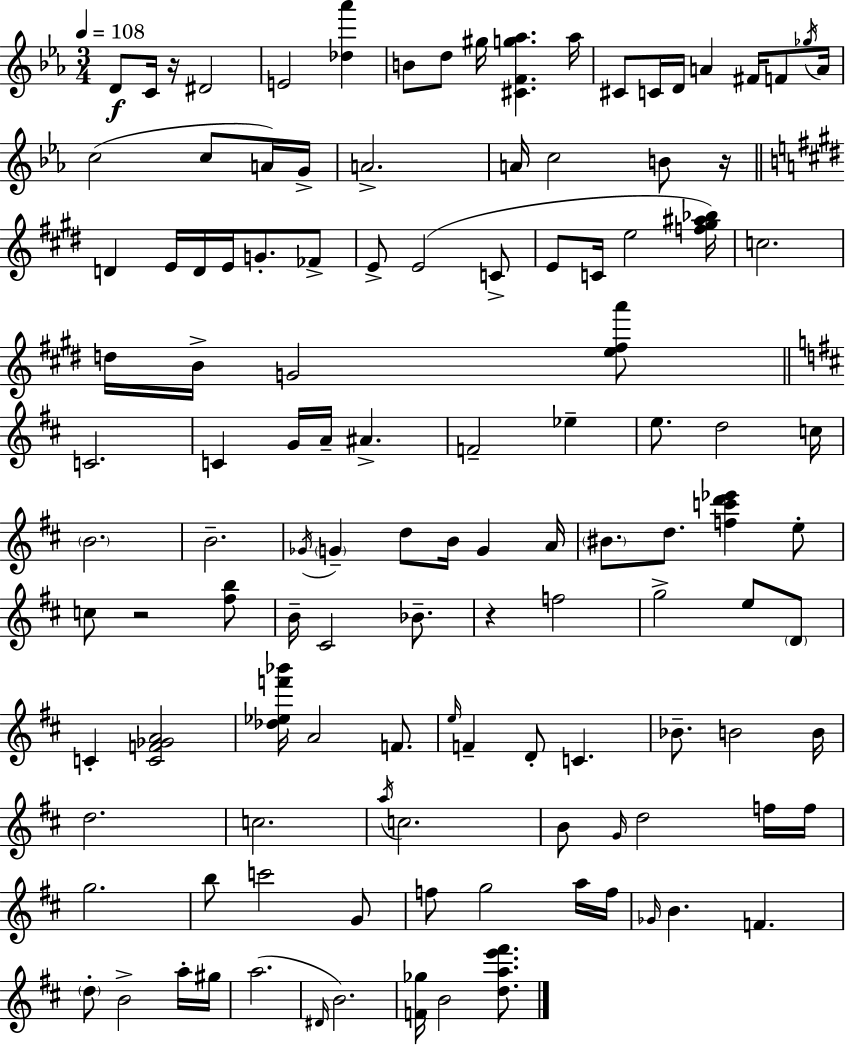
X:1
T:
M:3/4
L:1/8
Q:1/4=108
K:Eb
!f!D C/2 z/2 ^D4 | =E4 [_da']2 | =B d ^g/2 [^CF=ga]3 a/2 | ^C =C/2 D/2 =A2 ^F/2 =F {/_g/2} =A/2 |
(c4 c =A/2) !accent!G/2 | !accent!=A6 | =A/2 c4 =B z/2 ||
K:E
=D2 E/2 =D/2 E/2 .=G3/2 !accent!_F | !accent!E (E4 !accent!=C | E =C/2 e4 [=fg^a_b]/2) | =c6 |
=d/2 !accent!B/2 =G4 [efa'] ||
K:Bm
=C6 | =C2 G/2 !tenuto!A/2 !accent!^A3 | !tenuto!=F4 !tenuto!_e2 | e3/2 d4 =c/2 |
B6 | !tenuto!B6 | {/_G/2} !tenuto!=G2 d B/2 =G2 A/2 | ^B3/2 d3/2 [=f=c'd'_e']2 .=e |
=c z4 [fb] | !tenuto!B/2 C4 !tenuto!_B3/2 | z2 =f4 | !accent!g4 e D |
.=C2 [=C=F_GA]4 | [_d_e=f'_b']/2 A4 =F3/2 | {e/2} !tenuto!=F2 .D =C3 | !tenuto!_B3/2 =B4 =B/2 |
d6 | =c6 | {/a/2} =c6 | B {G/2} d4 =f/2 =f/2 |
g6 | b =c'4 G | =f g4 a/2 =f/2 | {_G/2} B3 =F3 |
.d !accent!B4 .a/2 ^g/2 | (a6 | {^D/2} B6) | [=F_g]/2 B4 [dae'^f']3/2 |]